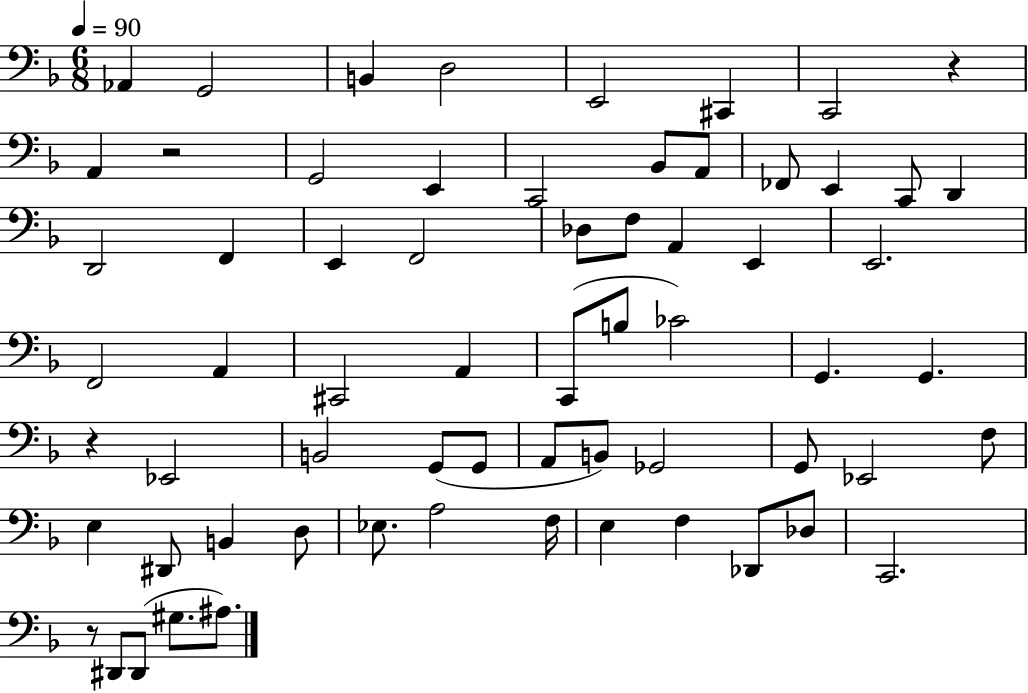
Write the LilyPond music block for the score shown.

{
  \clef bass
  \numericTimeSignature
  \time 6/8
  \key f \major
  \tempo 4 = 90
  aes,4 g,2 | b,4 d2 | e,2 cis,4 | c,2 r4 | \break a,4 r2 | g,2 e,4 | c,2 bes,8 a,8 | fes,8 e,4 c,8 d,4 | \break d,2 f,4 | e,4 f,2 | des8 f8 a,4 e,4 | e,2. | \break f,2 a,4 | cis,2 a,4 | c,8( b8 ces'2) | g,4. g,4. | \break r4 ees,2 | b,2 g,8( g,8 | a,8 b,8) ges,2 | g,8 ees,2 f8 | \break e4 dis,8 b,4 d8 | ees8. a2 f16 | e4 f4 des,8 des8 | c,2. | \break r8 dis,8 dis,8( gis8. ais8.) | \bar "|."
}